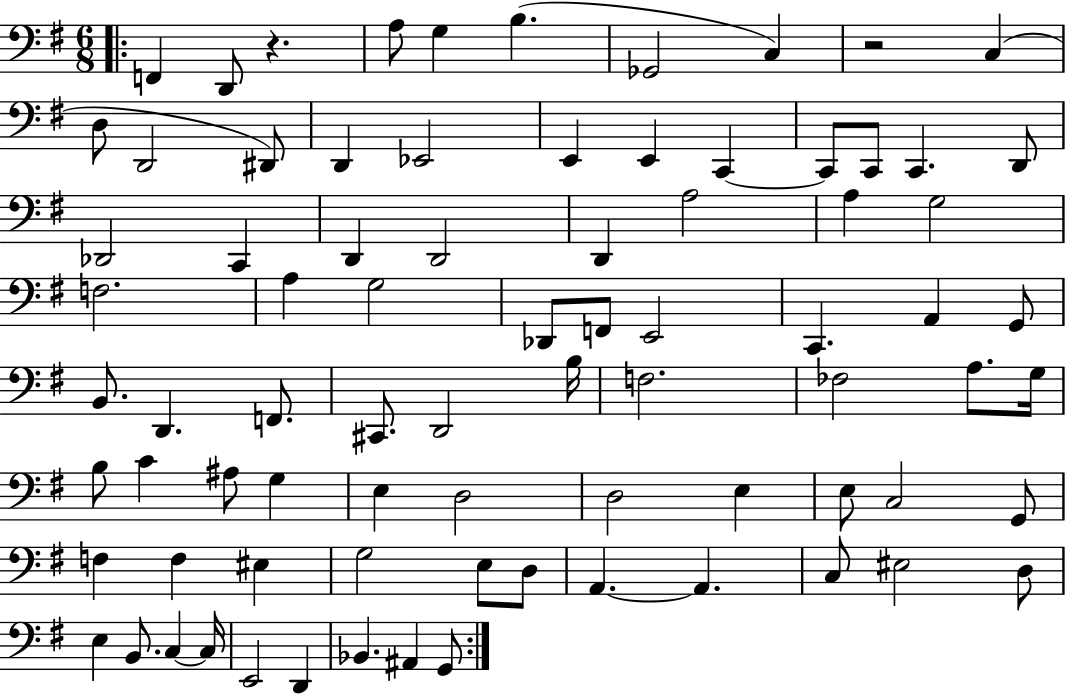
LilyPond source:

{
  \clef bass
  \numericTimeSignature
  \time 6/8
  \key g \major
  \repeat volta 2 { \bar ".|:" f,4 d,8 r4. | a8 g4 b4.( | ges,2 c4) | r2 c4( | \break d8 d,2 dis,8) | d,4 ees,2 | e,4 e,4 c,4~ | c,8 c,8 c,4. d,8 | \break des,2 c,4 | d,4 d,2 | d,4 a2 | a4 g2 | \break f2. | a4 g2 | des,8 f,8 e,2 | c,4. a,4 g,8 | \break b,8. d,4. f,8. | cis,8. d,2 b16 | f2. | fes2 a8. g16 | \break b8 c'4 ais8 g4 | e4 d2 | d2 e4 | e8 c2 g,8 | \break f4 f4 eis4 | g2 e8 d8 | a,4.~ a,4. | c8 eis2 d8 | \break e4 b,8. c4~ c16 | e,2 d,4 | bes,4. ais,4 g,8 | }
}